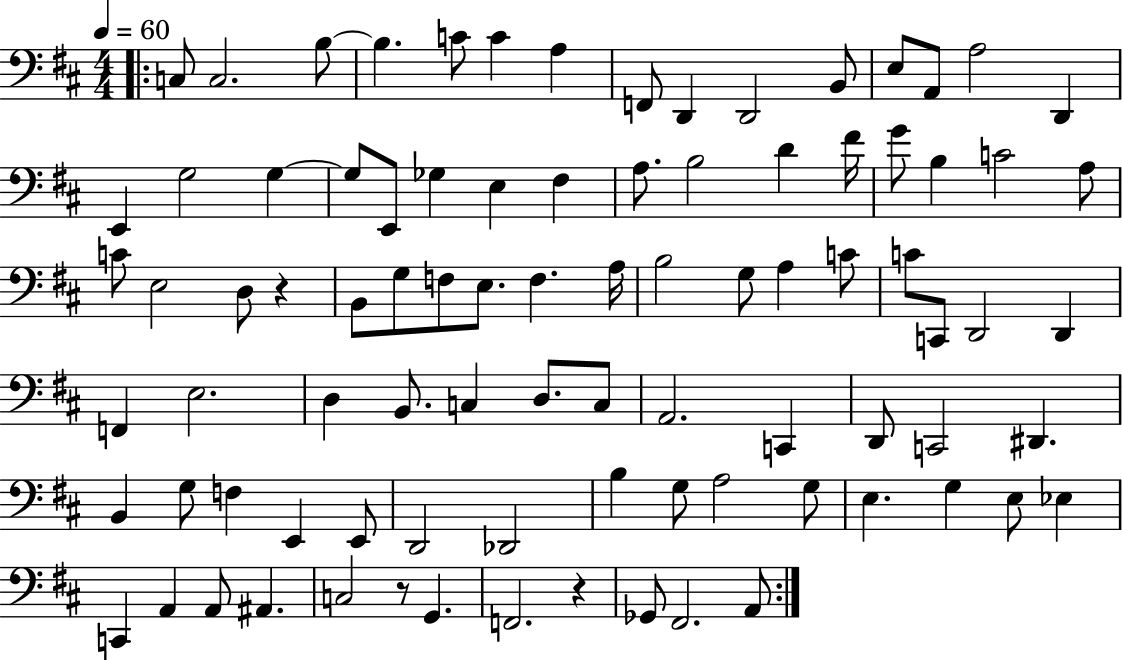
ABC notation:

X:1
T:
M:4/4
L:1/8
Q:1/4=60
K:D clef=bass
|: =C, =C,6 B,- | B,3 =C =C2 A,2 | =F,, D,,2 D,,4 B,, | E, A,, A,4 D,,2 |
E,,2 G,4 G,2- | G, E,, _G,2 E,2 F,2 | A,3/2 B,4 D2 F/2 | G B,2 =C4 A, |
=C E,4 D, z2 | B,, G, =F, E,3/2 =F,3 A,/2 | B,4 G, A,2 =C | =C =C,, D,,4 D,,2 |
=F,,2 E,6 | D,2 B,,3/2 =C,2 D,3/2 =C, | A,,6 =C,,2 | D,, =C,,4 ^D,,3 |
B,,2 G, =F,2 E,,2 E,, | D,,4 _D,,4 | B,2 G, A,4 G, | E,3 G,2 E, _E,2 |
=C,,2 A,,2 A,, ^A,,3 | =C,4 z G,,3 | =F,,6 z2 | _G,, F,,6 A,, :|